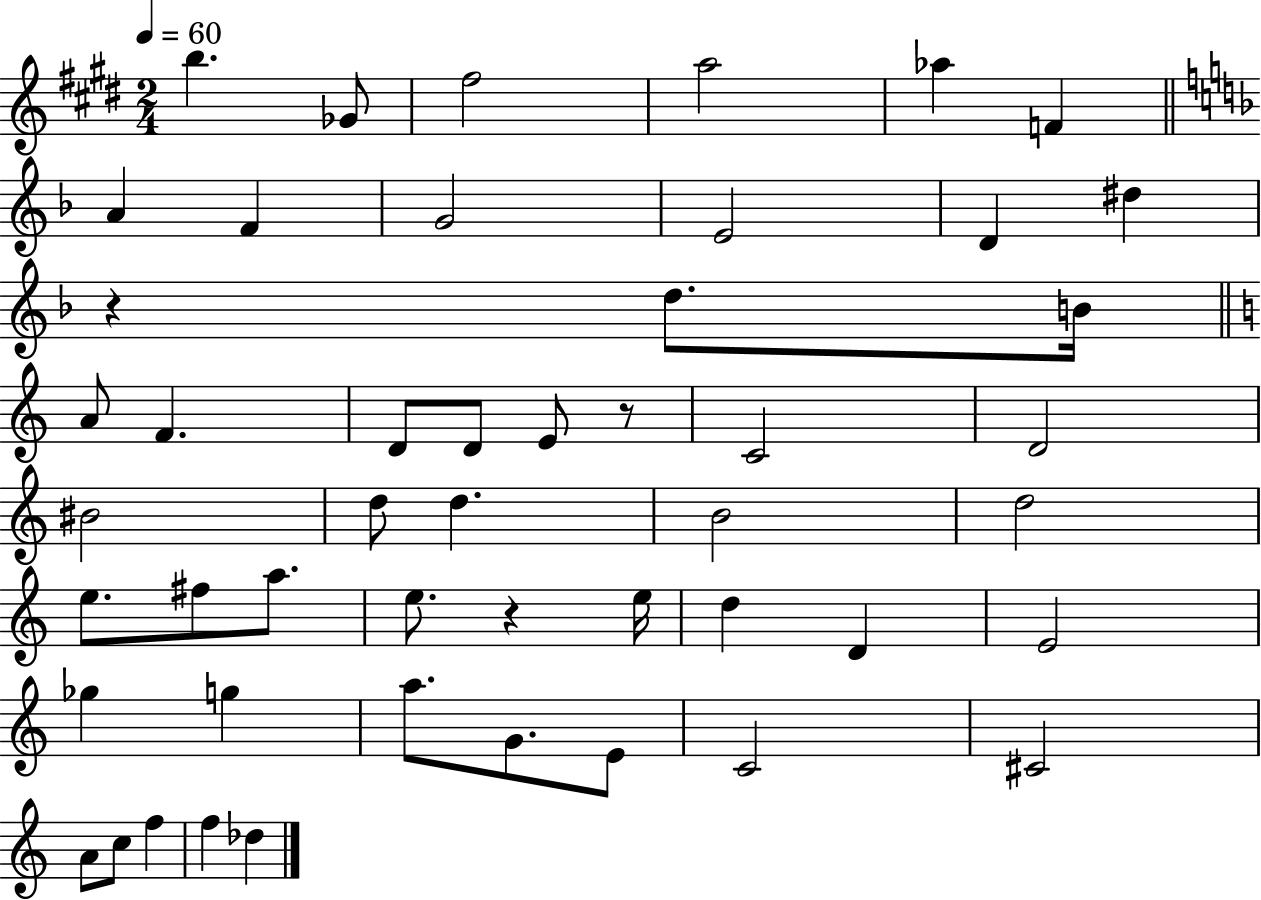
B5/q. Gb4/e F#5/h A5/h Ab5/q F4/q A4/q F4/q G4/h E4/h D4/q D#5/q R/q D5/e. B4/s A4/e F4/q. D4/e D4/e E4/e R/e C4/h D4/h B#4/h D5/e D5/q. B4/h D5/h E5/e. F#5/e A5/e. E5/e. R/q E5/s D5/q D4/q E4/h Gb5/q G5/q A5/e. G4/e. E4/e C4/h C#4/h A4/e C5/e F5/q F5/q Db5/q